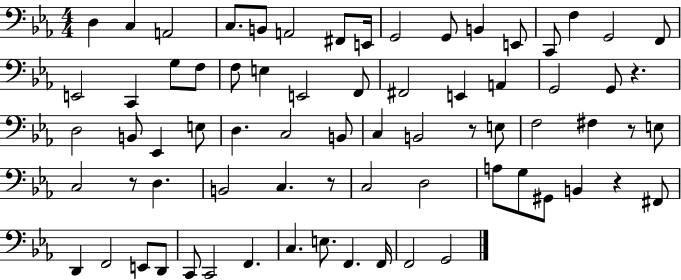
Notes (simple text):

D3/q C3/q A2/h C3/e. B2/e A2/h F#2/e E2/s G2/h G2/e B2/q E2/e C2/e F3/q G2/h F2/e E2/h C2/q G3/e F3/e F3/e E3/q E2/h F2/e F#2/h E2/q A2/q G2/h G2/e R/q. D3/h B2/e Eb2/q E3/e D3/q. C3/h B2/e C3/q B2/h R/e E3/e F3/h F#3/q R/e E3/e C3/h R/e D3/q. B2/h C3/q. R/e C3/h D3/h A3/e G3/e G#2/e B2/q R/q F#2/e D2/q F2/h E2/e D2/e C2/e C2/h F2/q. C3/q. E3/e. F2/q. F2/s F2/h G2/h